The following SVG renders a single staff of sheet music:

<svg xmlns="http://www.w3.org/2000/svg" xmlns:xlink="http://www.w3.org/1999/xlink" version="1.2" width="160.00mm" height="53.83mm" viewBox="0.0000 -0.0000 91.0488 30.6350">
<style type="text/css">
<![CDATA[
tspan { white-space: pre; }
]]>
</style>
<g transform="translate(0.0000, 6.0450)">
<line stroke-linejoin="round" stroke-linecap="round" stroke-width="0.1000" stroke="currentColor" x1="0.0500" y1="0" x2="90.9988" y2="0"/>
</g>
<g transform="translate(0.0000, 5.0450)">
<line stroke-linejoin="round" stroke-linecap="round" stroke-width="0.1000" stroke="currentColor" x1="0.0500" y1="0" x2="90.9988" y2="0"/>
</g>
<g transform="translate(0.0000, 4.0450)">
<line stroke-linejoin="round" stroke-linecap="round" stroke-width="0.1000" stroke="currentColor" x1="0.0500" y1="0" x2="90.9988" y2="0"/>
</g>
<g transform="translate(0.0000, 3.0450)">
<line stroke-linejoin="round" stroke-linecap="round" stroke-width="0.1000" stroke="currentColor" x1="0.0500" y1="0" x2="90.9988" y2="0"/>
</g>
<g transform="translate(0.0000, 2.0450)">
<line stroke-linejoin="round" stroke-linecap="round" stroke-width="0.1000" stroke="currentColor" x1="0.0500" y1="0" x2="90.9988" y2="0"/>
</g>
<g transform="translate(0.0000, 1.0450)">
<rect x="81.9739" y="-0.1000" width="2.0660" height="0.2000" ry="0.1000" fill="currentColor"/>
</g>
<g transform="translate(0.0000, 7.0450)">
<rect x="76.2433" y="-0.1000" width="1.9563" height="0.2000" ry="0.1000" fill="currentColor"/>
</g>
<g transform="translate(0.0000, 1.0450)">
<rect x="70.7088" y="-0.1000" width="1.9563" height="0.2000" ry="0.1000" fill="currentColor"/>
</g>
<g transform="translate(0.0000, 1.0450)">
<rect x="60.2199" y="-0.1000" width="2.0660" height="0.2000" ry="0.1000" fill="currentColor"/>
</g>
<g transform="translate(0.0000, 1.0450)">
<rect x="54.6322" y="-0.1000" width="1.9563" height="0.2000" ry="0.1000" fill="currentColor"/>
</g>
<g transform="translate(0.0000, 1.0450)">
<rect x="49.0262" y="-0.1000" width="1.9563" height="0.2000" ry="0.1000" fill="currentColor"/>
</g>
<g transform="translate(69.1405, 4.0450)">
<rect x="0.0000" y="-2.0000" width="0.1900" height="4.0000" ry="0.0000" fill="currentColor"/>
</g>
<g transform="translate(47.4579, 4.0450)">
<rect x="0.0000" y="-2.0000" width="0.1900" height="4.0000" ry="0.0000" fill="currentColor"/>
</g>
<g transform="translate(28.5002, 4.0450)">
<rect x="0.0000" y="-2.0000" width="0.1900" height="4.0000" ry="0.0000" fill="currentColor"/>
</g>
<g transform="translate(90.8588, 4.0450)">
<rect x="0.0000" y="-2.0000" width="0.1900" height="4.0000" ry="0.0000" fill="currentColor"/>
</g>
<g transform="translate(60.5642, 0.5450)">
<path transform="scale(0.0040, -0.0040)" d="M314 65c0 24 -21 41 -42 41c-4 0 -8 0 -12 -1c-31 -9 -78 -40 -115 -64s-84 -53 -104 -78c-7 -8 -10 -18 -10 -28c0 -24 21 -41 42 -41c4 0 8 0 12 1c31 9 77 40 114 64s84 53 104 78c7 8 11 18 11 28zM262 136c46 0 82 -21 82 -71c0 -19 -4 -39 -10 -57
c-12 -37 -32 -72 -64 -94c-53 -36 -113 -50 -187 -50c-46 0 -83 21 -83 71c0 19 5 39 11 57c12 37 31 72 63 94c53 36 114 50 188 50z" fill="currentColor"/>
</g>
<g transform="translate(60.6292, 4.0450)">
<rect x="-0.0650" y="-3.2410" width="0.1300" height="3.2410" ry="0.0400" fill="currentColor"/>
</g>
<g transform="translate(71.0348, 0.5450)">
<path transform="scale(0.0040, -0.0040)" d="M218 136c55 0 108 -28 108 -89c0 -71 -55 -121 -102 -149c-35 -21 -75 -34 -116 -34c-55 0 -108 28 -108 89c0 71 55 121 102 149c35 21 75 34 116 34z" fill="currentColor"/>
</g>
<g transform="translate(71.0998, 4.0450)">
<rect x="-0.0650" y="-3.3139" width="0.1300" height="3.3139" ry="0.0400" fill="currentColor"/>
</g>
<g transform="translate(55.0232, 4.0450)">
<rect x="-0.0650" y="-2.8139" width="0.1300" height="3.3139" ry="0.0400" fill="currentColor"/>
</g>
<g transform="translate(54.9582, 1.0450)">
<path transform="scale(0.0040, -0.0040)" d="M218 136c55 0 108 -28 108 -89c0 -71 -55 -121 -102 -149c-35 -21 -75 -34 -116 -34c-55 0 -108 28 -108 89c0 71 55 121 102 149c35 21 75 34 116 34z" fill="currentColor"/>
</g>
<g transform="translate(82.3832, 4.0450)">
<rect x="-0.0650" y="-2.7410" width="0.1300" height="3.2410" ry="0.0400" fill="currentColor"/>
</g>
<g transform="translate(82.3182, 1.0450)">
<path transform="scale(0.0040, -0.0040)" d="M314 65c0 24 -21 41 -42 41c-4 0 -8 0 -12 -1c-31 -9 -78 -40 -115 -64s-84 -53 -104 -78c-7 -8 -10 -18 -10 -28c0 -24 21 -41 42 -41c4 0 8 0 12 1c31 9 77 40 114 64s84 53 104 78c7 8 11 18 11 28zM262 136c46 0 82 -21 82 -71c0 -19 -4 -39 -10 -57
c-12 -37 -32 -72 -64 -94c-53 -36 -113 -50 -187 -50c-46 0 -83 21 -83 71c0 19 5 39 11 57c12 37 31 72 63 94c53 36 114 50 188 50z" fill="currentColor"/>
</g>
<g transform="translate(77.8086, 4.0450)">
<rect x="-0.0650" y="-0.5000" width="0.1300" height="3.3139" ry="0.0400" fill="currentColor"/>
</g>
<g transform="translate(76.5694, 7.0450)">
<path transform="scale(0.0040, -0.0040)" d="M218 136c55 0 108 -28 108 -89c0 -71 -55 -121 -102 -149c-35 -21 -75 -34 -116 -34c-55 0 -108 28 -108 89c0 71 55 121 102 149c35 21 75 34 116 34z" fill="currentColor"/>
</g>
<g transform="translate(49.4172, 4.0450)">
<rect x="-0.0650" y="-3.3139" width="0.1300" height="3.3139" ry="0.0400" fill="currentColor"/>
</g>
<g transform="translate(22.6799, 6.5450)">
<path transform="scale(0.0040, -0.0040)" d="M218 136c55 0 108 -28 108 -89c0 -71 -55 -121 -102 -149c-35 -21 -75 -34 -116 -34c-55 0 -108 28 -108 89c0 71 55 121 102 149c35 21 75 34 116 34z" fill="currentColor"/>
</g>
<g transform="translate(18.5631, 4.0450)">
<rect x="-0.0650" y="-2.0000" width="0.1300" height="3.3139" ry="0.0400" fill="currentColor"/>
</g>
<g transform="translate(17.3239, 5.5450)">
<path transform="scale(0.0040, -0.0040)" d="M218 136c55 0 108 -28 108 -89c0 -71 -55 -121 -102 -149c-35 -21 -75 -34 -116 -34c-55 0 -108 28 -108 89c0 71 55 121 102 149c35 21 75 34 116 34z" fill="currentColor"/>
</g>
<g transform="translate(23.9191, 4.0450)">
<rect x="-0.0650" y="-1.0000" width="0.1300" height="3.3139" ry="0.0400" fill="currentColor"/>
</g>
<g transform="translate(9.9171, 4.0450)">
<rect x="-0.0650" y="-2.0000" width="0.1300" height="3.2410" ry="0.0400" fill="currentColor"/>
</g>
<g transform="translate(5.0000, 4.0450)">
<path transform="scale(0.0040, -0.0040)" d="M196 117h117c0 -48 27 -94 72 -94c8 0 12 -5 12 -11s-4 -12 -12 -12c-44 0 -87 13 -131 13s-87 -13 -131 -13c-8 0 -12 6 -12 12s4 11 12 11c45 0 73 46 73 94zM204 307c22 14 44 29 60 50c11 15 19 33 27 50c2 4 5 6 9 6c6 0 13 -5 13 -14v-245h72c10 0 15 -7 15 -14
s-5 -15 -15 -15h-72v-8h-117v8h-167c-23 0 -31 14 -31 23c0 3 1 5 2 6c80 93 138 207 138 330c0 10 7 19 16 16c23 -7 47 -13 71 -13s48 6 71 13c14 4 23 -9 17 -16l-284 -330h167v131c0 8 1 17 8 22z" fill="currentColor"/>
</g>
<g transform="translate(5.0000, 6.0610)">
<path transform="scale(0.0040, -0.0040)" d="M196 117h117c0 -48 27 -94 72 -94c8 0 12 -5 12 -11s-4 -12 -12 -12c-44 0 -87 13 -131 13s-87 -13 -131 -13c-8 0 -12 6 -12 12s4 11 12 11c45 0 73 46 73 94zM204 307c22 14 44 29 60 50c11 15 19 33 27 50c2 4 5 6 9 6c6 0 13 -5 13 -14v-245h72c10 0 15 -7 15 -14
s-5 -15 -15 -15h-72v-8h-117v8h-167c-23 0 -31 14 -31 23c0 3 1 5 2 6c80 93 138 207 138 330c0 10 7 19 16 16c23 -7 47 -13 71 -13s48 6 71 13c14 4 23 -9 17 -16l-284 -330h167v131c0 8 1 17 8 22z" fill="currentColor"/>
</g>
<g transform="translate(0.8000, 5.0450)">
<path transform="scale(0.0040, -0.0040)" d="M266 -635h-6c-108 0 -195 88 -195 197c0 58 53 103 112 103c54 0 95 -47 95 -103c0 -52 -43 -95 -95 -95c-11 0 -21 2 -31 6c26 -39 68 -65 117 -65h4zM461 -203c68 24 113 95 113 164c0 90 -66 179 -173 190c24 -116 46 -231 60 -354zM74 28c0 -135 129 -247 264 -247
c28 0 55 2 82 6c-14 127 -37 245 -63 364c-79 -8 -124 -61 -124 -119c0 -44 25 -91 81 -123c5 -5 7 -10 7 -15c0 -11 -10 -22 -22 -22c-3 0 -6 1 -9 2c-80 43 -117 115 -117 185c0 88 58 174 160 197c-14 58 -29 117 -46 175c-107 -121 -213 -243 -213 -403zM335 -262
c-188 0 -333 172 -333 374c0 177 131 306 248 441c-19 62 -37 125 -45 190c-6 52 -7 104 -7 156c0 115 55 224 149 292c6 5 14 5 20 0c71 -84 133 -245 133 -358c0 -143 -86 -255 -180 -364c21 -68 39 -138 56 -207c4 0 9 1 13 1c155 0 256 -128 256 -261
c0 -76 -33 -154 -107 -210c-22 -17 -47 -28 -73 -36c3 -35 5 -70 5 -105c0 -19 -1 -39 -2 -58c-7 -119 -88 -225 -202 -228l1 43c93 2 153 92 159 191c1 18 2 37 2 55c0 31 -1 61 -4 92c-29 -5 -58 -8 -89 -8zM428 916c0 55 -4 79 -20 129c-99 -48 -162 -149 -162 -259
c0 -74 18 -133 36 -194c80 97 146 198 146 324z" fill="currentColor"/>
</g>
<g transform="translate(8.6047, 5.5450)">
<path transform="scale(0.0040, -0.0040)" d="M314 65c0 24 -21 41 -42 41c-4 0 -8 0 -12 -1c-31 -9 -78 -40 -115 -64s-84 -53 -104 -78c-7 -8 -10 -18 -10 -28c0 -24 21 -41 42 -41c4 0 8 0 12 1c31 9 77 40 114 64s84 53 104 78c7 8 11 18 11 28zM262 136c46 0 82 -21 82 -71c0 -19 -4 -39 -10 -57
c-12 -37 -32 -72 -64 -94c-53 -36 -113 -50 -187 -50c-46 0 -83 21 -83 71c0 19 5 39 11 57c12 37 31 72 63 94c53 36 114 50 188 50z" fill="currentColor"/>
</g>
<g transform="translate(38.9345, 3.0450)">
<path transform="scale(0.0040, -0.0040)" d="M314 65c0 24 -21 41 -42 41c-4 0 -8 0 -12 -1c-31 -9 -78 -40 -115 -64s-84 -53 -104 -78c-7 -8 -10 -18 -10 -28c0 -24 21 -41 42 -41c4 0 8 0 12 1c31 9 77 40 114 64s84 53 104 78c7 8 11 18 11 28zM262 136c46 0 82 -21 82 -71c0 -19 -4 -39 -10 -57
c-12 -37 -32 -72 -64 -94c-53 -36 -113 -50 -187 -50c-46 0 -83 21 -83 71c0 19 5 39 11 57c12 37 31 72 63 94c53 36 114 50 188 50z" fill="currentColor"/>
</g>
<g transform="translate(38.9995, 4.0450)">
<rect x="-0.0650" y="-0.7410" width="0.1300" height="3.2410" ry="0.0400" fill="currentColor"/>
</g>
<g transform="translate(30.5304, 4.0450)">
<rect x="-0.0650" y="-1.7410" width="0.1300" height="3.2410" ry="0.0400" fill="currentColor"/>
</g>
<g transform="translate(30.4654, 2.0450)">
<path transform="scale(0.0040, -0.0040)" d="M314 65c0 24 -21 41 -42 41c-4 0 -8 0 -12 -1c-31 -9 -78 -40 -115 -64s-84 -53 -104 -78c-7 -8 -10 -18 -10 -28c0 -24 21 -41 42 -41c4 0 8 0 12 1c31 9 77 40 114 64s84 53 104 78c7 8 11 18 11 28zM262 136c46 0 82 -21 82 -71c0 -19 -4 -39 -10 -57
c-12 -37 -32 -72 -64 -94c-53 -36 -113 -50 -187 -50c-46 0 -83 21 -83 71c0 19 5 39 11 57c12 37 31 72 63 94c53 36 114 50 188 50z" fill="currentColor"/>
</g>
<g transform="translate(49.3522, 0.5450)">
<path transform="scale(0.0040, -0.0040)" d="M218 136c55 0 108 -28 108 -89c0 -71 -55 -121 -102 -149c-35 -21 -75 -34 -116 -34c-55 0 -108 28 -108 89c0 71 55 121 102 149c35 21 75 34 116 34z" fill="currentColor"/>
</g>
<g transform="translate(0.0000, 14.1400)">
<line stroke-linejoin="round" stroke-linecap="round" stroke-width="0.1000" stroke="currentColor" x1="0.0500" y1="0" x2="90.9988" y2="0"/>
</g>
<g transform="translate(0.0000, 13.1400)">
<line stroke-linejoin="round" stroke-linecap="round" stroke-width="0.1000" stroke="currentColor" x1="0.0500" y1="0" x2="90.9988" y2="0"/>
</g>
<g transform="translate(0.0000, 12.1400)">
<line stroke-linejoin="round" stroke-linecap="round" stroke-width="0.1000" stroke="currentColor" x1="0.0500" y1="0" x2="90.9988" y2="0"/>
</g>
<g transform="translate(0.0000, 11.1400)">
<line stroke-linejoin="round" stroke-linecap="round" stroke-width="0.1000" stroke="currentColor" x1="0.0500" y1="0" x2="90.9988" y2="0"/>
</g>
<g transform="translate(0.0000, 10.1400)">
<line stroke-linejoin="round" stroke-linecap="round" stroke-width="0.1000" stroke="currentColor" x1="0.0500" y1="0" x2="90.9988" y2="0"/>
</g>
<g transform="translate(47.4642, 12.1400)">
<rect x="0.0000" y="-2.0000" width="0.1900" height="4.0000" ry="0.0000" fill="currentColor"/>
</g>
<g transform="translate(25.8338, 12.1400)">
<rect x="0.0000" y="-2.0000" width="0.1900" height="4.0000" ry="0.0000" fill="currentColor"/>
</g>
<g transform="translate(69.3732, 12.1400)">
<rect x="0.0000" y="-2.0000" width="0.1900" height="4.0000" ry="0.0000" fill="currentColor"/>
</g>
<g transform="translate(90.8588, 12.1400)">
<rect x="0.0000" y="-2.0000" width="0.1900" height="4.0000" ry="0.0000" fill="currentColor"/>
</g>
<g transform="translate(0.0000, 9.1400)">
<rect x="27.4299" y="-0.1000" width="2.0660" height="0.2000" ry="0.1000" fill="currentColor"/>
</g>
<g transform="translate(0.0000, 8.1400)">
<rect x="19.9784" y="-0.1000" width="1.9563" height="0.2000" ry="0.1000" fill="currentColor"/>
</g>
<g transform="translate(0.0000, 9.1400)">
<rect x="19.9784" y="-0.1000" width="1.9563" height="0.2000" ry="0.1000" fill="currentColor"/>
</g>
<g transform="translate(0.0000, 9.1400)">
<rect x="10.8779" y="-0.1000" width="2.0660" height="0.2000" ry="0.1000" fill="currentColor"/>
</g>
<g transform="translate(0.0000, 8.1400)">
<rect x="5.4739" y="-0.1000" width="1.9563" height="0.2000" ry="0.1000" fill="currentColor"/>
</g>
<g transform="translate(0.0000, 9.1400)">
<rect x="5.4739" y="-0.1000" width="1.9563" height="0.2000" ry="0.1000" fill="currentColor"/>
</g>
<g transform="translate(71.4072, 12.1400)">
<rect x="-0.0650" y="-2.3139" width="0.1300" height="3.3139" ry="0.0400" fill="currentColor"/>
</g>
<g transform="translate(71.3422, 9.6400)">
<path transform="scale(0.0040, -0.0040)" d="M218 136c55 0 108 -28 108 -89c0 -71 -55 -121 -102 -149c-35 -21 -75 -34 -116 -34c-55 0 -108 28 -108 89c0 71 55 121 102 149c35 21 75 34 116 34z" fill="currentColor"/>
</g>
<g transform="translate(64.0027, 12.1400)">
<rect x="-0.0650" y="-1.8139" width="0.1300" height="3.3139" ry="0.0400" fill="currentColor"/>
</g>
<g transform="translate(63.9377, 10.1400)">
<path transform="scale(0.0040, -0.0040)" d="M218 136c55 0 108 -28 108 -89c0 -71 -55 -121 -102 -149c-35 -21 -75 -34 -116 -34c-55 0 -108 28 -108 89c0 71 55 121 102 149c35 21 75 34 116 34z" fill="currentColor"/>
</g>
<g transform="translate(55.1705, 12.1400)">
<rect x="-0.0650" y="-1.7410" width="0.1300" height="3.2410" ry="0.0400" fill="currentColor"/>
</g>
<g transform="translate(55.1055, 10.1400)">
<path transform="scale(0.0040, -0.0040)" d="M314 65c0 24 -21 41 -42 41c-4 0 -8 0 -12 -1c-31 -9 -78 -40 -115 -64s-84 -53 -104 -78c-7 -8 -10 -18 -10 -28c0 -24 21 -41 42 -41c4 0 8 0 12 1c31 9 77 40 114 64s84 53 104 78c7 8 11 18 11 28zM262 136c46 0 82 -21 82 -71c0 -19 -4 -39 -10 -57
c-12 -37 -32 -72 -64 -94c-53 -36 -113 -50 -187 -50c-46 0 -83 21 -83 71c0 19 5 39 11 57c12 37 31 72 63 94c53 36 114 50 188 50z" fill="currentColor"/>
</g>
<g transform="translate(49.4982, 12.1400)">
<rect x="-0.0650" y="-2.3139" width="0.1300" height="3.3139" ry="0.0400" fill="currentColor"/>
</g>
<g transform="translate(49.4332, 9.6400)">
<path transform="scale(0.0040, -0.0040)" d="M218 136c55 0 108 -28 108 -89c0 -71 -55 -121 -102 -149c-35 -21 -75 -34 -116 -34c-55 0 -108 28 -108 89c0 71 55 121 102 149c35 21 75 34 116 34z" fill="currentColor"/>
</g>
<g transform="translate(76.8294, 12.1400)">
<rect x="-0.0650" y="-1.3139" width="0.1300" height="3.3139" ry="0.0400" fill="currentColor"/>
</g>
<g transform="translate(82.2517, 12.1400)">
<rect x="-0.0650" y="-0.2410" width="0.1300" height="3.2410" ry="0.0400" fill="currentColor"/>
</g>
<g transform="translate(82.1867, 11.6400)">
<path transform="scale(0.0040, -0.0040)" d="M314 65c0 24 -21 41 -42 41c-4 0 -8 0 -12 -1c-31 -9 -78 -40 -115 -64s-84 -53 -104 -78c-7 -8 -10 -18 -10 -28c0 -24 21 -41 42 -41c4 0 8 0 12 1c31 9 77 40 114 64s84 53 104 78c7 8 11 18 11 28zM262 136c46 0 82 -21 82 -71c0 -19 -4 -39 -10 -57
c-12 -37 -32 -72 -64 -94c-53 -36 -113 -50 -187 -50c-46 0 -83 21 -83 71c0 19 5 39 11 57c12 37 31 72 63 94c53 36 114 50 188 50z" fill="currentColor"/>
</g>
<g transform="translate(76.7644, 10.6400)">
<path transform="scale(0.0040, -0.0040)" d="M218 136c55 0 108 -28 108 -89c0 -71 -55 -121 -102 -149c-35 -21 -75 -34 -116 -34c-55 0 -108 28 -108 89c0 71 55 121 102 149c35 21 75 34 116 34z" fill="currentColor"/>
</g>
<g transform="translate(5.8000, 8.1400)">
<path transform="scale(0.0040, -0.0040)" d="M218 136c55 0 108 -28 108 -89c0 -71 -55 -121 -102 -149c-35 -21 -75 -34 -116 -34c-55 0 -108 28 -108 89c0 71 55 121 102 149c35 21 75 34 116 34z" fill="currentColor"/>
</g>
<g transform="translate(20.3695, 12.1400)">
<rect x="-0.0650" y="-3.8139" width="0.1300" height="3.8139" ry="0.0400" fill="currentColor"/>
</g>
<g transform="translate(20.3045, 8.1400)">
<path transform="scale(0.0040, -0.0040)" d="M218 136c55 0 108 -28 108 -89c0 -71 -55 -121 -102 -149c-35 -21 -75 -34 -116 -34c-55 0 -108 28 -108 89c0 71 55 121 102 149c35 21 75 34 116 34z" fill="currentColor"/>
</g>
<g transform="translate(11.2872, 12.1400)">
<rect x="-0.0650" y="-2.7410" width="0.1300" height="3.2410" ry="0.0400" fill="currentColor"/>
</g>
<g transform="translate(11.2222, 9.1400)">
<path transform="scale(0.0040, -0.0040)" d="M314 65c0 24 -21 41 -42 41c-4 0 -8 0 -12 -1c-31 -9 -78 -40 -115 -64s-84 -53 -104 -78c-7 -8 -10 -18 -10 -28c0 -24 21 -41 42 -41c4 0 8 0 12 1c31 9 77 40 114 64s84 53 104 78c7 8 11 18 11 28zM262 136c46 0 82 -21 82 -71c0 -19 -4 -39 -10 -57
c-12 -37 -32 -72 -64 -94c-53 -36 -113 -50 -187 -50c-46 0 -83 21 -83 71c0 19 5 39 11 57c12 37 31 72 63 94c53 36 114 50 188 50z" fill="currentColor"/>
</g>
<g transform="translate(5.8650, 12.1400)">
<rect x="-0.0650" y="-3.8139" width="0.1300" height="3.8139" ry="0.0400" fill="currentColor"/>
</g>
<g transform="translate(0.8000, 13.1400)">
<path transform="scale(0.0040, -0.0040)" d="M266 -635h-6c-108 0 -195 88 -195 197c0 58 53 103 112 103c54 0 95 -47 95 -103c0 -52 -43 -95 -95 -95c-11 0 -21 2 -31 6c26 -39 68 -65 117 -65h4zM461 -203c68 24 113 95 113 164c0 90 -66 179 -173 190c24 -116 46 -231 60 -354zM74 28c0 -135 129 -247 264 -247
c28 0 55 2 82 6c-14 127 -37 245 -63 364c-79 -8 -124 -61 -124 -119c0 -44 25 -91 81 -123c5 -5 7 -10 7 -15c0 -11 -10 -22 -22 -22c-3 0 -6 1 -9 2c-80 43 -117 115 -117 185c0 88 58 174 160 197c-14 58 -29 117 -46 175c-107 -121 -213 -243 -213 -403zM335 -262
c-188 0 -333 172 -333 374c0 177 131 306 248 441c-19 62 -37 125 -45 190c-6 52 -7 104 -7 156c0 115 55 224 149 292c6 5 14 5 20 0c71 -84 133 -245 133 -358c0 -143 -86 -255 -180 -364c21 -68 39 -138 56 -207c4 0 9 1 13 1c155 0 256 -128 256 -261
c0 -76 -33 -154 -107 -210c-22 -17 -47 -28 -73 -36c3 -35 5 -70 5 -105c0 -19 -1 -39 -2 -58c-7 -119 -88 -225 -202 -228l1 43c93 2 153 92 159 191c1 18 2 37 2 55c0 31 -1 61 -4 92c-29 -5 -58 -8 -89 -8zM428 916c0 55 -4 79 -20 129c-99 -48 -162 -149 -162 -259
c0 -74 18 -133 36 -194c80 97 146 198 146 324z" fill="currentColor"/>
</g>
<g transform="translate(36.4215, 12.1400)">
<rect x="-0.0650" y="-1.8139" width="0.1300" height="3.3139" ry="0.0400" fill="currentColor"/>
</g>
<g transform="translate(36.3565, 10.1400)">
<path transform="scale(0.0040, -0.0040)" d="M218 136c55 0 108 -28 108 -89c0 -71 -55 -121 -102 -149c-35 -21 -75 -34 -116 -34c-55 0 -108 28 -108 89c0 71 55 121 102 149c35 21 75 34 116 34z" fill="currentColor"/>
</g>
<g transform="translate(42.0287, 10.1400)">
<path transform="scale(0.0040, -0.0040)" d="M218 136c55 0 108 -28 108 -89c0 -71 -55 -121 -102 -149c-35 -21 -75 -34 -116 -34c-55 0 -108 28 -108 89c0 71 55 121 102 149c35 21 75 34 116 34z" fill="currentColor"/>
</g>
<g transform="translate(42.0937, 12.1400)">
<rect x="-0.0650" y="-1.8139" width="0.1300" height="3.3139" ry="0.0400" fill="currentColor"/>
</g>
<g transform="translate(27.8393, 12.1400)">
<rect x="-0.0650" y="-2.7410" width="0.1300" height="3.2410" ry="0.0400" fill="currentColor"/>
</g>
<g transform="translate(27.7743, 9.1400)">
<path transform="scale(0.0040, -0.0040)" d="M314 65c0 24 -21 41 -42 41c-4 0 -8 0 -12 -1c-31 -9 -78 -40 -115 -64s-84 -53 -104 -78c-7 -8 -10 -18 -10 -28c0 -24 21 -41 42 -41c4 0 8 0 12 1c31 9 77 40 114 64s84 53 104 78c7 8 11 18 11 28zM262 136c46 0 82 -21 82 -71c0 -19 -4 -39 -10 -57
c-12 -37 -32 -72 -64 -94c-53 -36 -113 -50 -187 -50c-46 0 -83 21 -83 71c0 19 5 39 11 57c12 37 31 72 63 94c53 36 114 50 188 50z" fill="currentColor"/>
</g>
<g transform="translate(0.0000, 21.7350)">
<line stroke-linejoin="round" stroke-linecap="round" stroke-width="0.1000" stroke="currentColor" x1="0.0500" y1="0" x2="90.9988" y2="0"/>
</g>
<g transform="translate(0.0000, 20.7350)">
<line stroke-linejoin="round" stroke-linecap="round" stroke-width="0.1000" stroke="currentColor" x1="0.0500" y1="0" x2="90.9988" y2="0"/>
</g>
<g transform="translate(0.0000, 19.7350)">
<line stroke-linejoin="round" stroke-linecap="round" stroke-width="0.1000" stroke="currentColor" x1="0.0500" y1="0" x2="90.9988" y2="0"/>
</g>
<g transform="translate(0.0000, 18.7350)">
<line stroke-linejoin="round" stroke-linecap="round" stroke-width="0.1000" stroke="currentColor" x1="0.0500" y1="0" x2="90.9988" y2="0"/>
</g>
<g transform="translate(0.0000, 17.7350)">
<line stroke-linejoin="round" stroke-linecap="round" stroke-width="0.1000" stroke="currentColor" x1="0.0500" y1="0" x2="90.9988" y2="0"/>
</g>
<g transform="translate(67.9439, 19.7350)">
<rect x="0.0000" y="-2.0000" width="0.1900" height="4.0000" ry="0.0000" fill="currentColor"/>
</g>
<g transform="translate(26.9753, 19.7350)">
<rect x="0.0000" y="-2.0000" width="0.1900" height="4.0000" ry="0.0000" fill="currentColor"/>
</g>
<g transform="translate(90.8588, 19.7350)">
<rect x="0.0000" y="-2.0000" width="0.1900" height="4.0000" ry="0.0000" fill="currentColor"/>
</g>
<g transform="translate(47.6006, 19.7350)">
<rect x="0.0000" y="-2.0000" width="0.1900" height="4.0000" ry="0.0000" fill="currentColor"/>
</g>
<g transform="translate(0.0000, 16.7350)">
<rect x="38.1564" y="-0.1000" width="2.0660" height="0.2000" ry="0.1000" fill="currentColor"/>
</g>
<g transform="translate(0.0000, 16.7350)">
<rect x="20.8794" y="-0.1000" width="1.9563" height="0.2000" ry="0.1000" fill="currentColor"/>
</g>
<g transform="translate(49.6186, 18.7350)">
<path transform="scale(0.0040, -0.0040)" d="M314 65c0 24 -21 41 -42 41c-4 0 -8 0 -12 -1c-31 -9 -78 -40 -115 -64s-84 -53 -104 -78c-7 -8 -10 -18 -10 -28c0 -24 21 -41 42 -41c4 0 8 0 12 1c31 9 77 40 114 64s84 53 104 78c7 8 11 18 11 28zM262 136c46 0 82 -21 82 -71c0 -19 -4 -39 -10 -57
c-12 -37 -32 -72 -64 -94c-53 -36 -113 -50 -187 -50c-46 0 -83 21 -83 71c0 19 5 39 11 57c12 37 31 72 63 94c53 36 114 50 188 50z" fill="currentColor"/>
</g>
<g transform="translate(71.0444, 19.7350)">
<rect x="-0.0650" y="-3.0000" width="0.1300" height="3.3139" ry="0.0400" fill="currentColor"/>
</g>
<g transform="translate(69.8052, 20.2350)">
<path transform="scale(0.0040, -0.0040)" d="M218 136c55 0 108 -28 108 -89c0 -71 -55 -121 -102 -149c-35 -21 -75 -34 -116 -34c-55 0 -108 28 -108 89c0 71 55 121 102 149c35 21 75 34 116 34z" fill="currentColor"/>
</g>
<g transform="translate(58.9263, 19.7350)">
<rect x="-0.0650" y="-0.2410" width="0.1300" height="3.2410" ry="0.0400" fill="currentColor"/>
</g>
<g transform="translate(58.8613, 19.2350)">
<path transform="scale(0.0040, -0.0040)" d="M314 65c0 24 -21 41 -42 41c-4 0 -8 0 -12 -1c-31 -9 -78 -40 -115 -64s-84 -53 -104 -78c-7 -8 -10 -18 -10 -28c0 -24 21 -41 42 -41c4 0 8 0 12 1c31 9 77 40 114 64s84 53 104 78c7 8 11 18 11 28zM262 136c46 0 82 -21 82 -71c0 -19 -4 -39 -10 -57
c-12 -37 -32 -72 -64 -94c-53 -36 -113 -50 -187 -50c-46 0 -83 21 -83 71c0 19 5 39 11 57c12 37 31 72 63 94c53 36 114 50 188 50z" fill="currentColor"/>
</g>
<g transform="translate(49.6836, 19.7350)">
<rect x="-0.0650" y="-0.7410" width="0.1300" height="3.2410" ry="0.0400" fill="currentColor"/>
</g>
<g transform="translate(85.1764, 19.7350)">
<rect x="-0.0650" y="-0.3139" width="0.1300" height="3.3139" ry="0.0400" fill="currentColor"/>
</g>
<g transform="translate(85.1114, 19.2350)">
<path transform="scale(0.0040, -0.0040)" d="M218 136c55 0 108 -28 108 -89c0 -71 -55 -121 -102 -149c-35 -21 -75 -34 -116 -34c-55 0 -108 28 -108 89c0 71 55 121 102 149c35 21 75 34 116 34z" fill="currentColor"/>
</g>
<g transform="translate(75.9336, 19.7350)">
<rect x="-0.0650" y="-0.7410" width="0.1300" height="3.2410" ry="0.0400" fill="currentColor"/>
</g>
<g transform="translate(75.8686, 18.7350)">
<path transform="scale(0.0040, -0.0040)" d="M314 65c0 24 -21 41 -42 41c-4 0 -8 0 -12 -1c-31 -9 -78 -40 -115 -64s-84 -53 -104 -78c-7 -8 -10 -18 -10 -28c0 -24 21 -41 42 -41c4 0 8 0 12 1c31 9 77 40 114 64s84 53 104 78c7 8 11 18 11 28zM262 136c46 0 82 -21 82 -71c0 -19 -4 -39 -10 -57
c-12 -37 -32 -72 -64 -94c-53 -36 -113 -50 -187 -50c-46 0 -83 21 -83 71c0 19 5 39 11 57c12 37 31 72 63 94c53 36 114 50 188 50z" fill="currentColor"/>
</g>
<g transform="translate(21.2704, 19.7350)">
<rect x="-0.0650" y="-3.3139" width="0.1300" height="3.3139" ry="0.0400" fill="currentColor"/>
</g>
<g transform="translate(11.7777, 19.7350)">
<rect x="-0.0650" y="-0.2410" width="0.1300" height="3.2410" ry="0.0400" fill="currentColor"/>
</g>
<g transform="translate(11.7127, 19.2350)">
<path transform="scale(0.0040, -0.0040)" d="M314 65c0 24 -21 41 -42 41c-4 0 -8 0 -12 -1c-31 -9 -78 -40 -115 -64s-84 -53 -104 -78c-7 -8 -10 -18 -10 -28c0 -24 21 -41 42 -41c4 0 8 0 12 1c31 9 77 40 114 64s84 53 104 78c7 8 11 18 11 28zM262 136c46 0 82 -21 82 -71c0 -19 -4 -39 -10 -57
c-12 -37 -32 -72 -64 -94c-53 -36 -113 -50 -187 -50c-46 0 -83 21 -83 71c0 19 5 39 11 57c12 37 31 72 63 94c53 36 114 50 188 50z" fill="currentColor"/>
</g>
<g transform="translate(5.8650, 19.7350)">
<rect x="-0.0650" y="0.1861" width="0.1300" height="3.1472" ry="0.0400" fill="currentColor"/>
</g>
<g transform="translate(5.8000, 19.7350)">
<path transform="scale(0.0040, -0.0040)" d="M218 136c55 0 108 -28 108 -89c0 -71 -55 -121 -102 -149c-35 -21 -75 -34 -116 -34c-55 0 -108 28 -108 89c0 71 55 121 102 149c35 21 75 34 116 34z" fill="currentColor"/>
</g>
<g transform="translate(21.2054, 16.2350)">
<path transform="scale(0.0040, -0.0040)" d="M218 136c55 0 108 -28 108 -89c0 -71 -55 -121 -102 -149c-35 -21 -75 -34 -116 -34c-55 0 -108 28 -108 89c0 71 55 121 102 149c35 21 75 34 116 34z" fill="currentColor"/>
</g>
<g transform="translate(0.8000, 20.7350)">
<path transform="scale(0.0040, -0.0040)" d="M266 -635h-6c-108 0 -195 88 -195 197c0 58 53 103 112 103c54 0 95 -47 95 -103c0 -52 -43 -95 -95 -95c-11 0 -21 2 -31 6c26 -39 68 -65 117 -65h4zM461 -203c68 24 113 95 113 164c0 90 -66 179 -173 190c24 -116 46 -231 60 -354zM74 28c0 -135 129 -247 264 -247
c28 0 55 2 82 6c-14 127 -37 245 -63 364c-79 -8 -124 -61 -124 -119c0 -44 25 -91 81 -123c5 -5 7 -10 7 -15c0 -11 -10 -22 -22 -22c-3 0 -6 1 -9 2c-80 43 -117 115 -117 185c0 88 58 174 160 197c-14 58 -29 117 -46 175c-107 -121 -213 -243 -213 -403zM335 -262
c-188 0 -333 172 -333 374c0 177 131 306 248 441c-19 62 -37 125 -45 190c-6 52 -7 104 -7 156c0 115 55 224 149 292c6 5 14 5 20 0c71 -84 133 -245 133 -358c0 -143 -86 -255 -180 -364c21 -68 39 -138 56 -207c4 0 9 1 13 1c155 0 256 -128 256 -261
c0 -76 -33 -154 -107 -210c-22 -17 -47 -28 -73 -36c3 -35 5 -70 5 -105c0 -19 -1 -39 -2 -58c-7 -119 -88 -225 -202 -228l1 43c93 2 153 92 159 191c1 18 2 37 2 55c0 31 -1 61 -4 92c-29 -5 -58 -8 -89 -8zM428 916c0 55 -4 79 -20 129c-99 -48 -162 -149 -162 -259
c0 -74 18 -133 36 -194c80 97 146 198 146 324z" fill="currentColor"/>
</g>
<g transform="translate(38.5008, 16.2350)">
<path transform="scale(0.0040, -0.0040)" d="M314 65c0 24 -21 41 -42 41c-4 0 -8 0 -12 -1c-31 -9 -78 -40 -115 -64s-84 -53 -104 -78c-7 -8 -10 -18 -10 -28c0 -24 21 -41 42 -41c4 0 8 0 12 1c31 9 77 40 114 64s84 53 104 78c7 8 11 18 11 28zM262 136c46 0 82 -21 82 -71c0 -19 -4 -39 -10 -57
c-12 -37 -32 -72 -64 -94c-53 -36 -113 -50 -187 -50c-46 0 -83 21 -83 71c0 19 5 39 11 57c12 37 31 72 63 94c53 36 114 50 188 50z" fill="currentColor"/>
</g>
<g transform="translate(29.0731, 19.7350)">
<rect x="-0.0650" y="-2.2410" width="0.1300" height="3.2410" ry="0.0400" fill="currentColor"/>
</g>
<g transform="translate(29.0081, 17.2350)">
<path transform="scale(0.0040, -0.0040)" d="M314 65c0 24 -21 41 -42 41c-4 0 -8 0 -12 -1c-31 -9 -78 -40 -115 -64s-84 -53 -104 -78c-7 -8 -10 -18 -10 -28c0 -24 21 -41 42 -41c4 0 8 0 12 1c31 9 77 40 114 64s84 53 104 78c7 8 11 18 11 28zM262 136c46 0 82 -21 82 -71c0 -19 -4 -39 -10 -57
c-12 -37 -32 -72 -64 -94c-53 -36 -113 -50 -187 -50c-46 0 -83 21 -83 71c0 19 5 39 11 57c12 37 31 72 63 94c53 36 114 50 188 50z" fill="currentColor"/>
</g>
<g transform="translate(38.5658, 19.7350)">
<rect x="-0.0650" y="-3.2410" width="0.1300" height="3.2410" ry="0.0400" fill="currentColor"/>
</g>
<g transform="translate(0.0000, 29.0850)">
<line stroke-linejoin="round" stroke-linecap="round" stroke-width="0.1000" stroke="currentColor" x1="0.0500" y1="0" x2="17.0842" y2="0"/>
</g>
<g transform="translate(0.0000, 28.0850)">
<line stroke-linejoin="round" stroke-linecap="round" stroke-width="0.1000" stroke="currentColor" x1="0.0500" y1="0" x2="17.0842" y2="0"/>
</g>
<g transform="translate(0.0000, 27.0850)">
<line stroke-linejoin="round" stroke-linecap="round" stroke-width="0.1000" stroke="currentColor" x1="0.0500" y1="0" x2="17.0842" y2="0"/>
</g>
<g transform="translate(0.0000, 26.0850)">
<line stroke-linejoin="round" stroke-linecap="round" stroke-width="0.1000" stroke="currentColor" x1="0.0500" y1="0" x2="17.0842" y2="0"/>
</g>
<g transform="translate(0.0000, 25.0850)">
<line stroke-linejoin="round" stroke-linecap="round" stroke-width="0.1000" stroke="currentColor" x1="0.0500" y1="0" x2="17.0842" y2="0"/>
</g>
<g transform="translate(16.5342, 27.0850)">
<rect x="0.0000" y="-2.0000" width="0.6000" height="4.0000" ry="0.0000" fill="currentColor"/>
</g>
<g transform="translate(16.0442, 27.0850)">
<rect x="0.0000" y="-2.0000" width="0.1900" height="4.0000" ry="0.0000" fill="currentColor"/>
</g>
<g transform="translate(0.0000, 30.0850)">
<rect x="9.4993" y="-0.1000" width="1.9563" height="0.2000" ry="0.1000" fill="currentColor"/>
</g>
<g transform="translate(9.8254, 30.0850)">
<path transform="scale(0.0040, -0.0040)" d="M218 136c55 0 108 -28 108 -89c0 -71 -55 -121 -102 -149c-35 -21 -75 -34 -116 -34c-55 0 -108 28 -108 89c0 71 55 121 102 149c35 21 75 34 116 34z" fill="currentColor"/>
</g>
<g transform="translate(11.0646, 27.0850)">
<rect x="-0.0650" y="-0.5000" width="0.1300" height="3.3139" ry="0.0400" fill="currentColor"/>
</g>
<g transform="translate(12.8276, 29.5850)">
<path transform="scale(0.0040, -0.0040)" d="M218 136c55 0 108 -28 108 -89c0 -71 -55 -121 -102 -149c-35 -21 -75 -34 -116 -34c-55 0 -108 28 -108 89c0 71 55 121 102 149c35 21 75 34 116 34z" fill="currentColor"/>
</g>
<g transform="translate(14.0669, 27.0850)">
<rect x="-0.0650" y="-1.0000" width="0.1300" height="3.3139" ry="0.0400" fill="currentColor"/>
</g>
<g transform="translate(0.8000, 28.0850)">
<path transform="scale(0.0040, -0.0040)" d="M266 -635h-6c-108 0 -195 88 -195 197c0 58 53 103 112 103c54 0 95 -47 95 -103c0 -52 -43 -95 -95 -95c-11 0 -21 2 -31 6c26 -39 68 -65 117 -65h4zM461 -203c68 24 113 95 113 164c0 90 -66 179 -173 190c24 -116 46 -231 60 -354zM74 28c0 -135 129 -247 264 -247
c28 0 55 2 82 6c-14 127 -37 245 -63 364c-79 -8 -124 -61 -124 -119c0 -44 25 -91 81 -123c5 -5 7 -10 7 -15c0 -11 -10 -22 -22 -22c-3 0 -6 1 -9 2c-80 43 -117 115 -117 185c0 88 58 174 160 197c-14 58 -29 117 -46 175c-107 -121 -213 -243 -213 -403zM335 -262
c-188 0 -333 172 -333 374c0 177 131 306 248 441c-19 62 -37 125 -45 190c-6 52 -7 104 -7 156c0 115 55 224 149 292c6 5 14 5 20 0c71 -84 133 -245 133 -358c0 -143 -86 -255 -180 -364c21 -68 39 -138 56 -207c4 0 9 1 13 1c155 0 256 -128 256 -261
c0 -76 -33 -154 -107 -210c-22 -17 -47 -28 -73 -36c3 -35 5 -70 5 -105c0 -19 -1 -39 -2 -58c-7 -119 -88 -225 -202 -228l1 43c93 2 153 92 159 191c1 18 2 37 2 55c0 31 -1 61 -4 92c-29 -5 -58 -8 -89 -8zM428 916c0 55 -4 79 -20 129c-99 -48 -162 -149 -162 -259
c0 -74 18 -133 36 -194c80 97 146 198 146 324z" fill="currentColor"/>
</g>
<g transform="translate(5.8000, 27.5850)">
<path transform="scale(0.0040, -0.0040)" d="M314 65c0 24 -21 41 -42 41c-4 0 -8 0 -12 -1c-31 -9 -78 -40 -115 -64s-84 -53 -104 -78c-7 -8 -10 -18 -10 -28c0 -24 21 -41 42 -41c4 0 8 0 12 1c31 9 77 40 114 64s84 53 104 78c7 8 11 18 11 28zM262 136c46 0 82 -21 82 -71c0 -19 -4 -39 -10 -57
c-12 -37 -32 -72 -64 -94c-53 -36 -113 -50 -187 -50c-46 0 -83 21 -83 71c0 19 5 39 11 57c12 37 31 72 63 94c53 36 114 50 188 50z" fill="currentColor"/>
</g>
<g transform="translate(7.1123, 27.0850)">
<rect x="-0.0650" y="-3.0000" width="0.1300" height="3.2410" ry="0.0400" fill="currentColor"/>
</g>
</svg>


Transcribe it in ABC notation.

X:1
T:
M:4/4
L:1/8
K:C
F4 F2 D2 | f4 d4 | b2 a2 b4 | b2 C2 a4 |
c'2 a4 c'2 | a4 f2 f2 | g2 f4 f2 | g2 e2 c4 |
B2 c4 b2 | g4 b4 | d4 c4 | A2 d4 c2 |
A4 C2 D2 |]